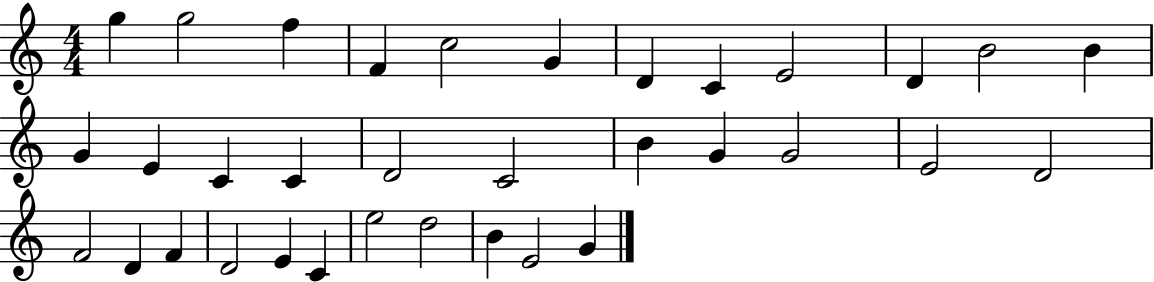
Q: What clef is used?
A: treble